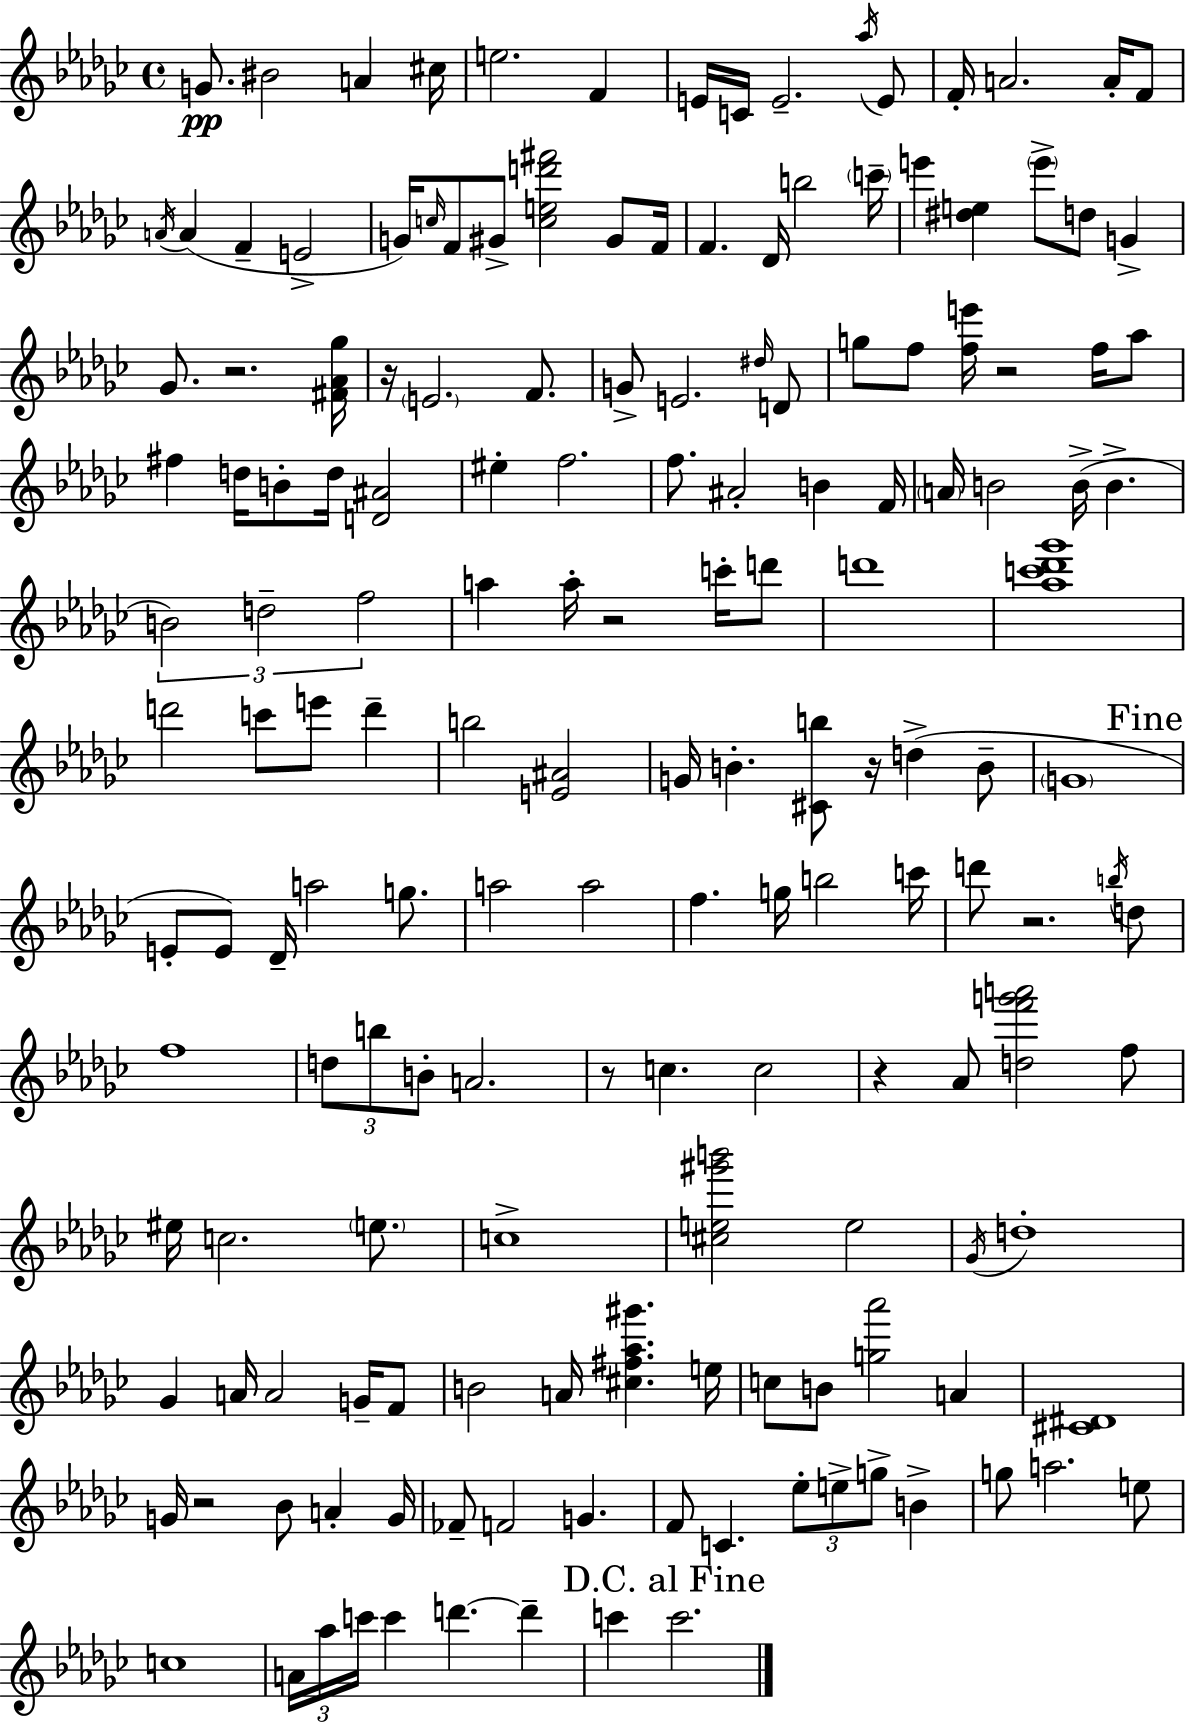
{
  \clef treble
  \time 4/4
  \defaultTimeSignature
  \key ees \minor
  g'8.\pp bis'2 a'4 cis''16 | e''2. f'4 | e'16 c'16 e'2.-- \acciaccatura { aes''16 } e'8 | f'16-. a'2. a'16-. f'8 | \break \acciaccatura { a'16 }( a'4 f'4-- e'2-> | g'16) \grace { c''16 } f'8 gis'8-> <c'' e'' d''' fis'''>2 gis'8 f'16 | f'4. des'16 b''2 \parenthesize c'''16-- | e'''4 <dis'' e''>4 \parenthesize e'''8-> d''8 g'4-> | \break ges'8. r2. <fis' aes' ges''>16 | r16 \parenthesize e'2. f'8. | g'8-> e'2. \grace { dis''16 } d'8 | g''8 f''8 <f'' e'''>16 r2 f''16 aes''8 | \break fis''4 d''16 b'8-. d''16 <d' ais'>2 | eis''4-. f''2. | f''8. ais'2-. b'4 f'16 | \parenthesize a'16 b'2 b'16->( b'4.-> | \break \tuplet 3/2 { b'2) d''2-- f''2 } | a''4 a''16-. r2 c'''16-. d'''8 | d'''1 | <aes'' c''' des''' ges'''>1 | \break d'''2 c'''8 e'''8 d'''4-- | b''2 <e' ais'>2 | g'16 b'4.-. <cis' b''>8 r16 d''4->( b'8-- | \parenthesize g'1 | \break \once \override Score.RehearsalMark.break-visibility = #begin-of-line-invisible \once \override Score.RehearsalMark.self-alignment-X = #RIGHT \mark "Fine" e'8-. e'8) des'16-- a''2 g''8. | a''2 a''2 | f''4. g''16 b''2 c'''16 | d'''8 r2. \acciaccatura { b''16 } d''8 | \break f''1 | \tuplet 3/2 { d''8 b''8 b'8-. } a'2. | r8 c''4. c''2 | r4 aes'8 <d'' f''' g''' a'''>2 f''8 | \break eis''16 c''2. \parenthesize e''8. | c''1-> | <cis'' e'' gis''' b'''>2 e''2 | \acciaccatura { ges'16 } d''1-. | \break ges'4 a'16 a'2 g'16-- f'8 | b'2 a'16 <cis'' fis'' aes'' gis'''>4. e''16 | c''8 b'8 <g'' aes'''>2 a'4 | <cis' dis'>1 | \break g'16 r2 bes'8 a'4-. g'16 | fes'8-- f'2 g'4. | f'8 c'4. \tuplet 3/2 { ees''8-. e''8-> g''8-> } b'4-> | g''8 a''2. e''8 | \break c''1 | \tuplet 3/2 { a'16 aes''16 c'''16 } c'''4 d'''4.~ d'''4-- | c'''4 c'''2. | \once \override Score.RehearsalMark.break-visibility = #begin-of-line-invisible \once \override Score.RehearsalMark.self-alignment-X = #RIGHT \mark "D.C. al Fine" \bar "|."
}